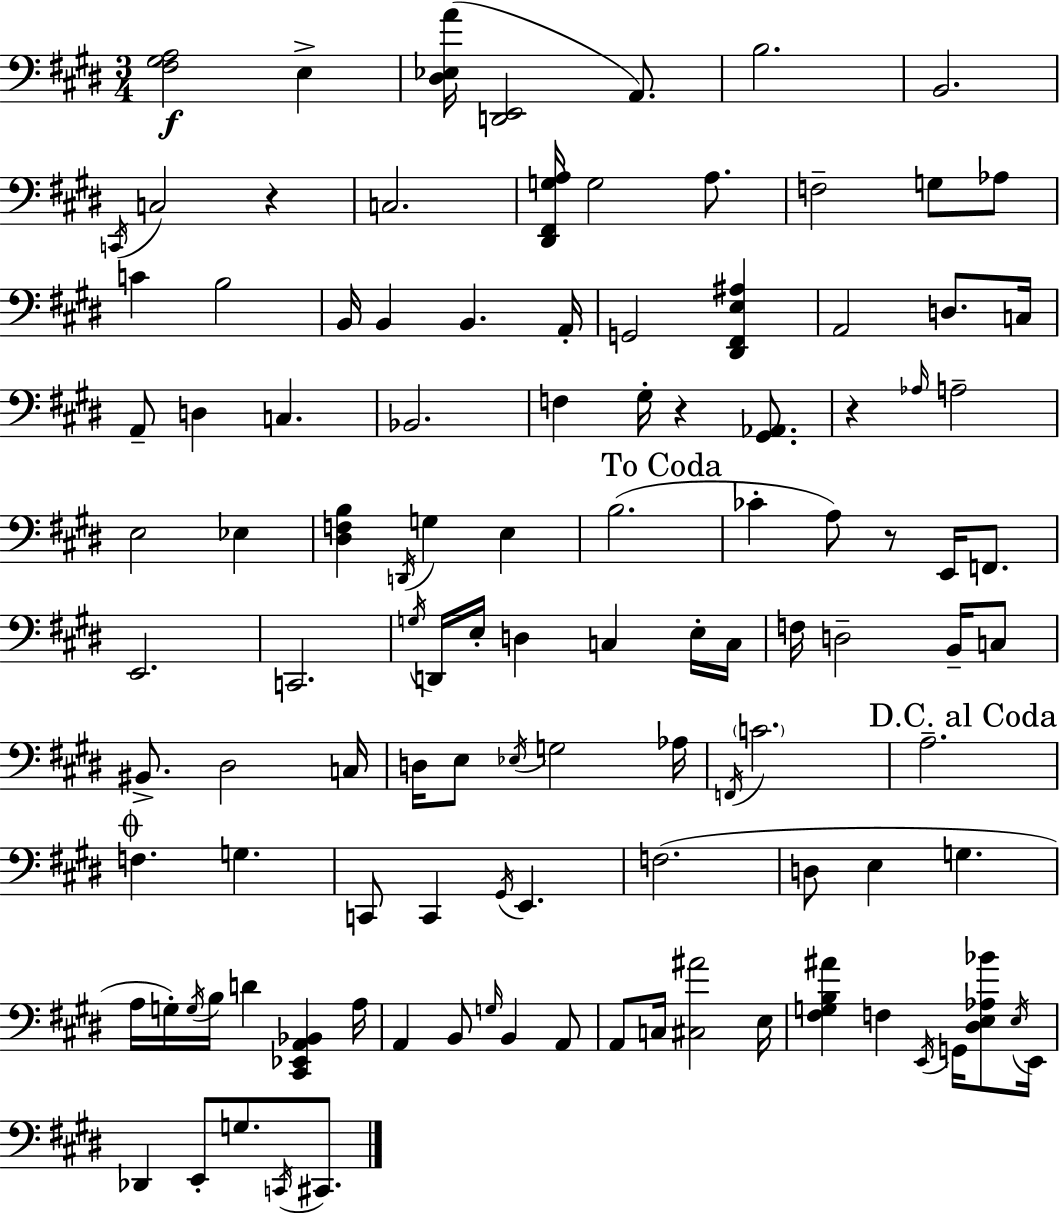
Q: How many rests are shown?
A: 4